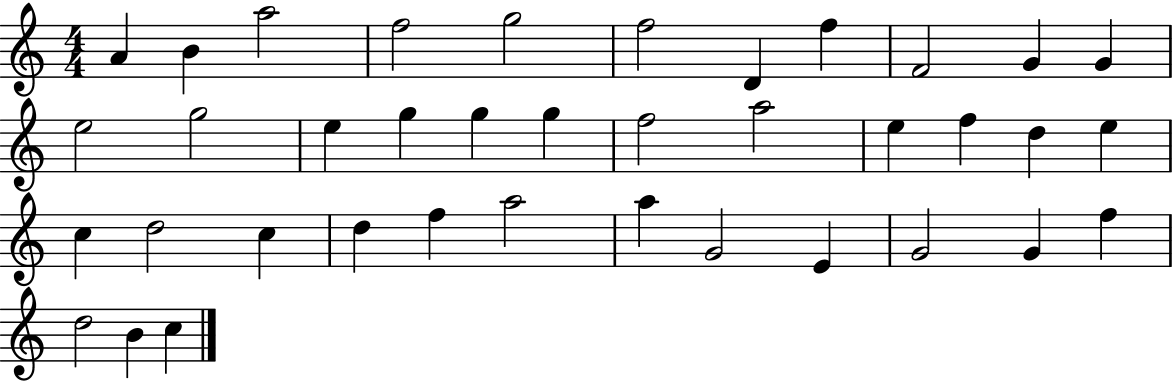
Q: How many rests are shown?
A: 0